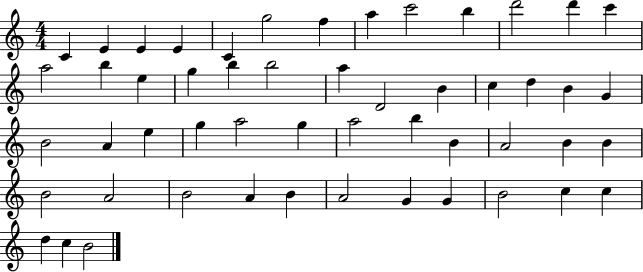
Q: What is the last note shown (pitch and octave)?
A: B4